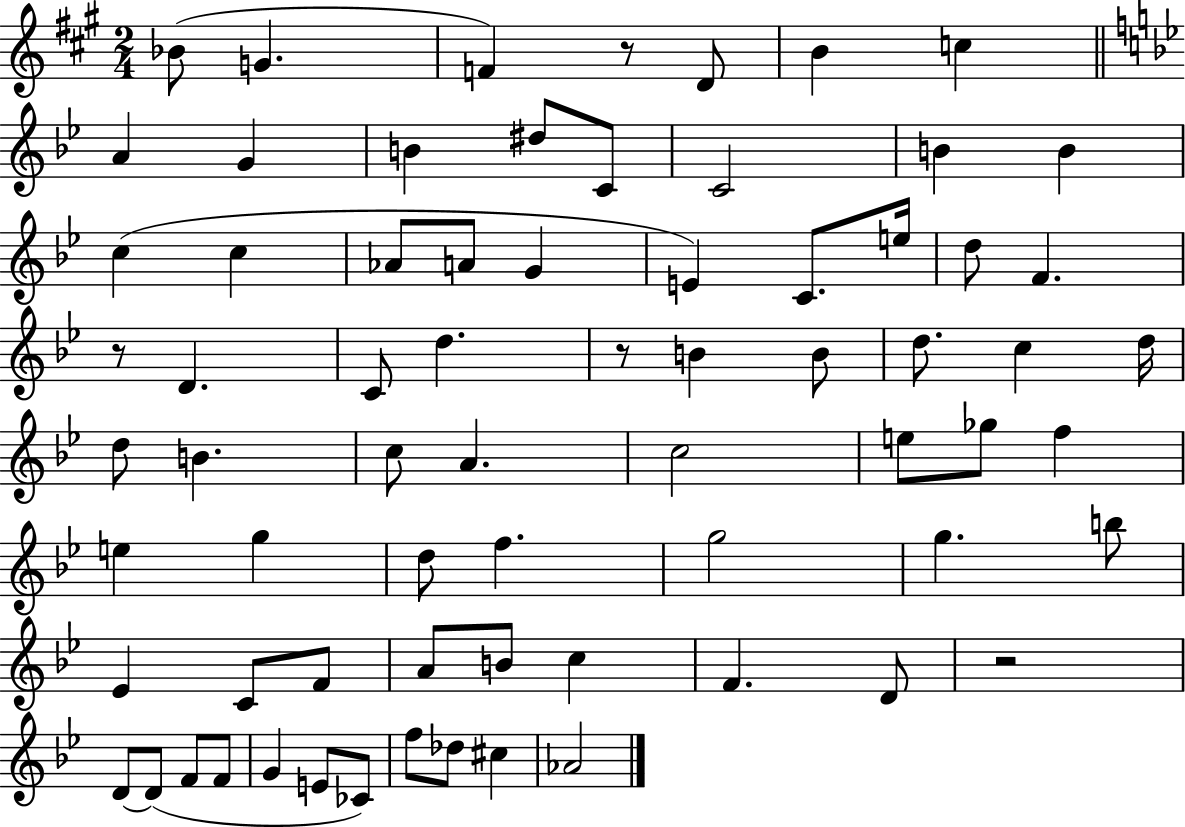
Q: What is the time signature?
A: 2/4